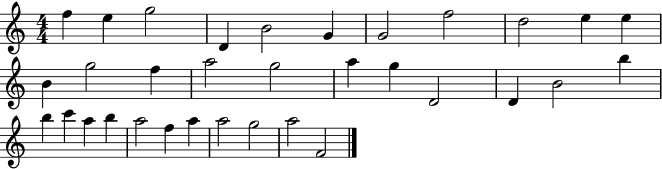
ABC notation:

X:1
T:
M:4/4
L:1/8
K:C
f2 e2 g4 | D2 B4 G2 | G4 f4 | d4 e2 e2 |
B2 g4 f2 | a4 g4 | a2 g2 D4 | D2 B4 b2 |
b2 c'2 a2 b2 | a4 f2 a2 | a4 g4 | a4 F4 |]